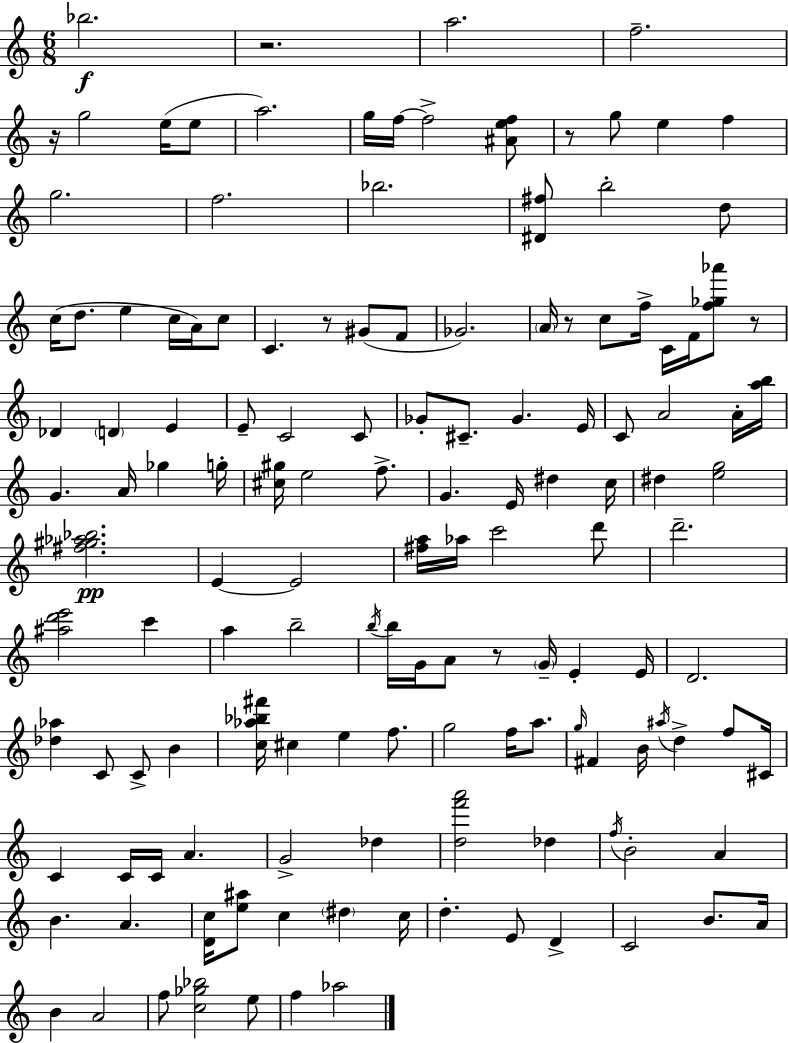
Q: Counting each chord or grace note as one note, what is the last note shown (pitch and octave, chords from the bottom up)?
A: Ab5